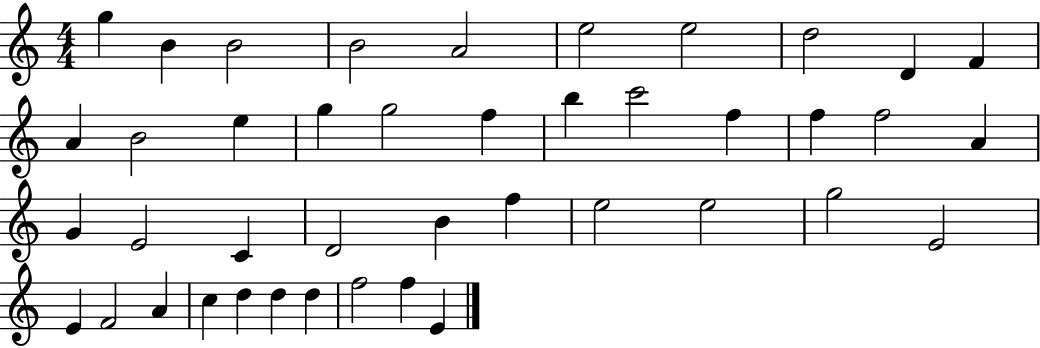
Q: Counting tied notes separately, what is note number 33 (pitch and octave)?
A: E4